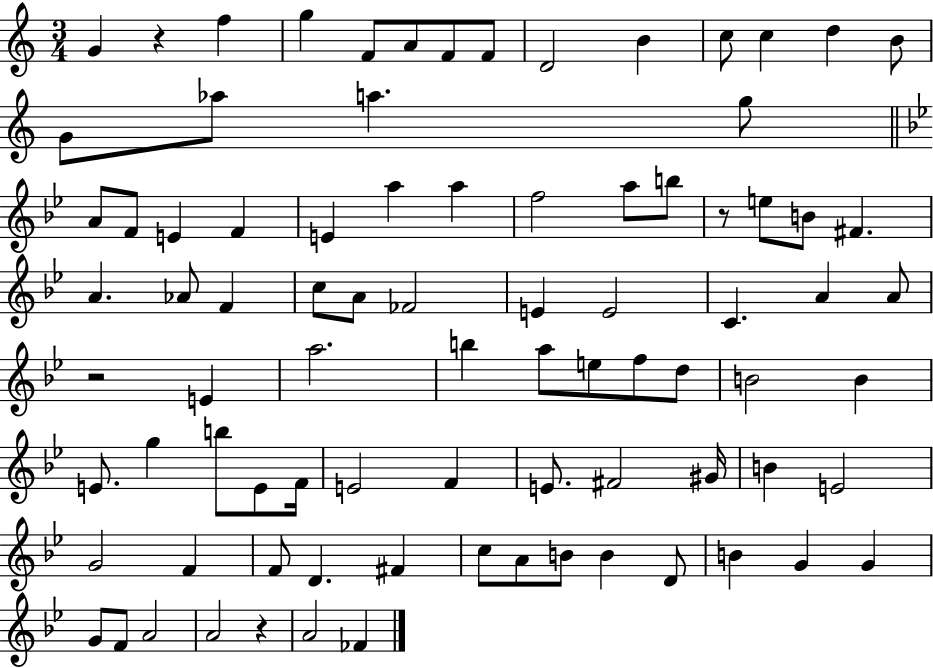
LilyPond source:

{
  \clef treble
  \numericTimeSignature
  \time 3/4
  \key c \major
  g'4 r4 f''4 | g''4 f'8 a'8 f'8 f'8 | d'2 b'4 | c''8 c''4 d''4 b'8 | \break g'8 aes''8 a''4. g''8 | \bar "||" \break \key g \minor a'8 f'8 e'4 f'4 | e'4 a''4 a''4 | f''2 a''8 b''8 | r8 e''8 b'8 fis'4. | \break a'4. aes'8 f'4 | c''8 a'8 fes'2 | e'4 e'2 | c'4. a'4 a'8 | \break r2 e'4 | a''2. | b''4 a''8 e''8 f''8 d''8 | b'2 b'4 | \break e'8. g''4 b''8 e'8 f'16 | e'2 f'4 | e'8. fis'2 gis'16 | b'4 e'2 | \break g'2 f'4 | f'8 d'4. fis'4 | c''8 a'8 b'8 b'4 d'8 | b'4 g'4 g'4 | \break g'8 f'8 a'2 | a'2 r4 | a'2 fes'4 | \bar "|."
}